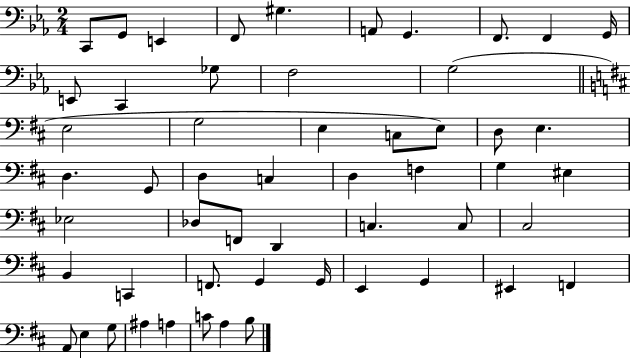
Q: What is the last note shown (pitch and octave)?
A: B3